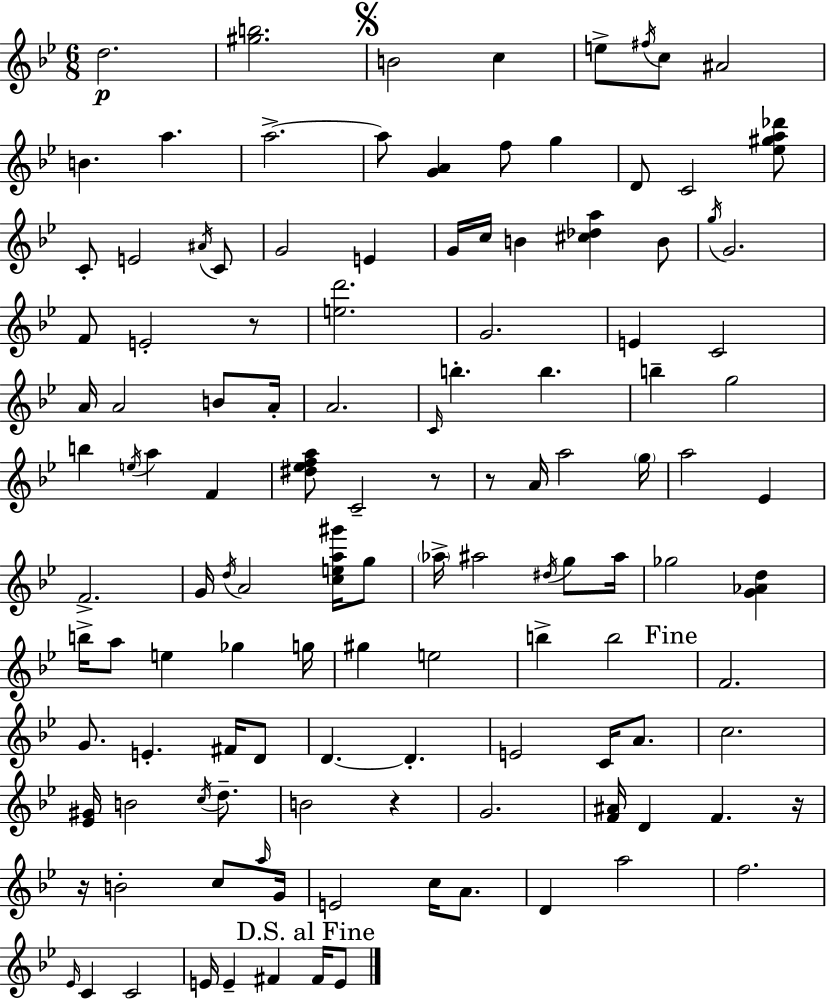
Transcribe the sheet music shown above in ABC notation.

X:1
T:
M:6/8
L:1/8
K:Gm
!p!d6 | [^g=b]6 !segno!| =B4 c2 | !accent!=e {/^f/2} c ^A4 |
=B3 a3 | !accent!a6- | a [GA]2 f g2 | D C4 [e^ga_d'] |
.C =E4 {/^A/2} C | G4 =E2 | G/2 c/2 =B2 [^c_da]2 =B | {/g/2} G6 |
F .=E4 z | [=ed']6 | G6 | =E2 C4 |
A/2 A4 =B .A/2 | A6 | {C/2} .=b3 =b3 | !tenuto!=b2 g4 |
=b2 {/=e/2} a2 F2 | [^defa] !tenuto!C4 z | z A/2 a4 g/2 | a4 E2 |
!accent!F6 | G/2 {/d/2} A4 [c=ea^g']/2 =g | !accent!_a/2 ^a4 {/^d/2} g ^a/2 | _g4 [=G_Ad]2 |
!accent!=b/2 a =e2 _g2 =g/2 | ^g2 =e4 | !accent!=b2 =b4 "^Fine"| F6 |
G3/2 .=E3 ^F/2 D | D3- .D3 | =E4 C/2 A3/2 | c6 |
[E^G]/2 =B4 {/c/2} !tenuto!d3/2 | =B4 z2 | G6 | [F^A]/2 D2 F3 z/2 |
z/2 .=B4 c {a/2} G/2 | =E4 c/2 A3/2 | D2 a4 | f6 |
{E/2} C2 C4 | =E/2 !tenuto!=E2 ^F2 ^F/2 =E "^D.S. al Fine"|]